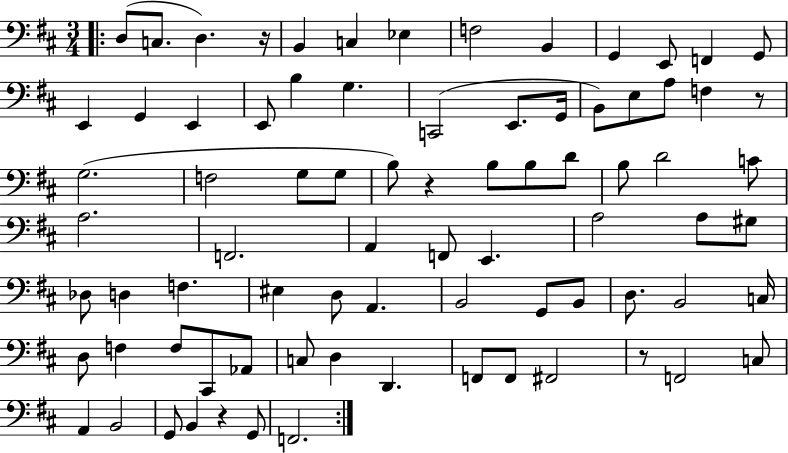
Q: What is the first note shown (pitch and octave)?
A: D3